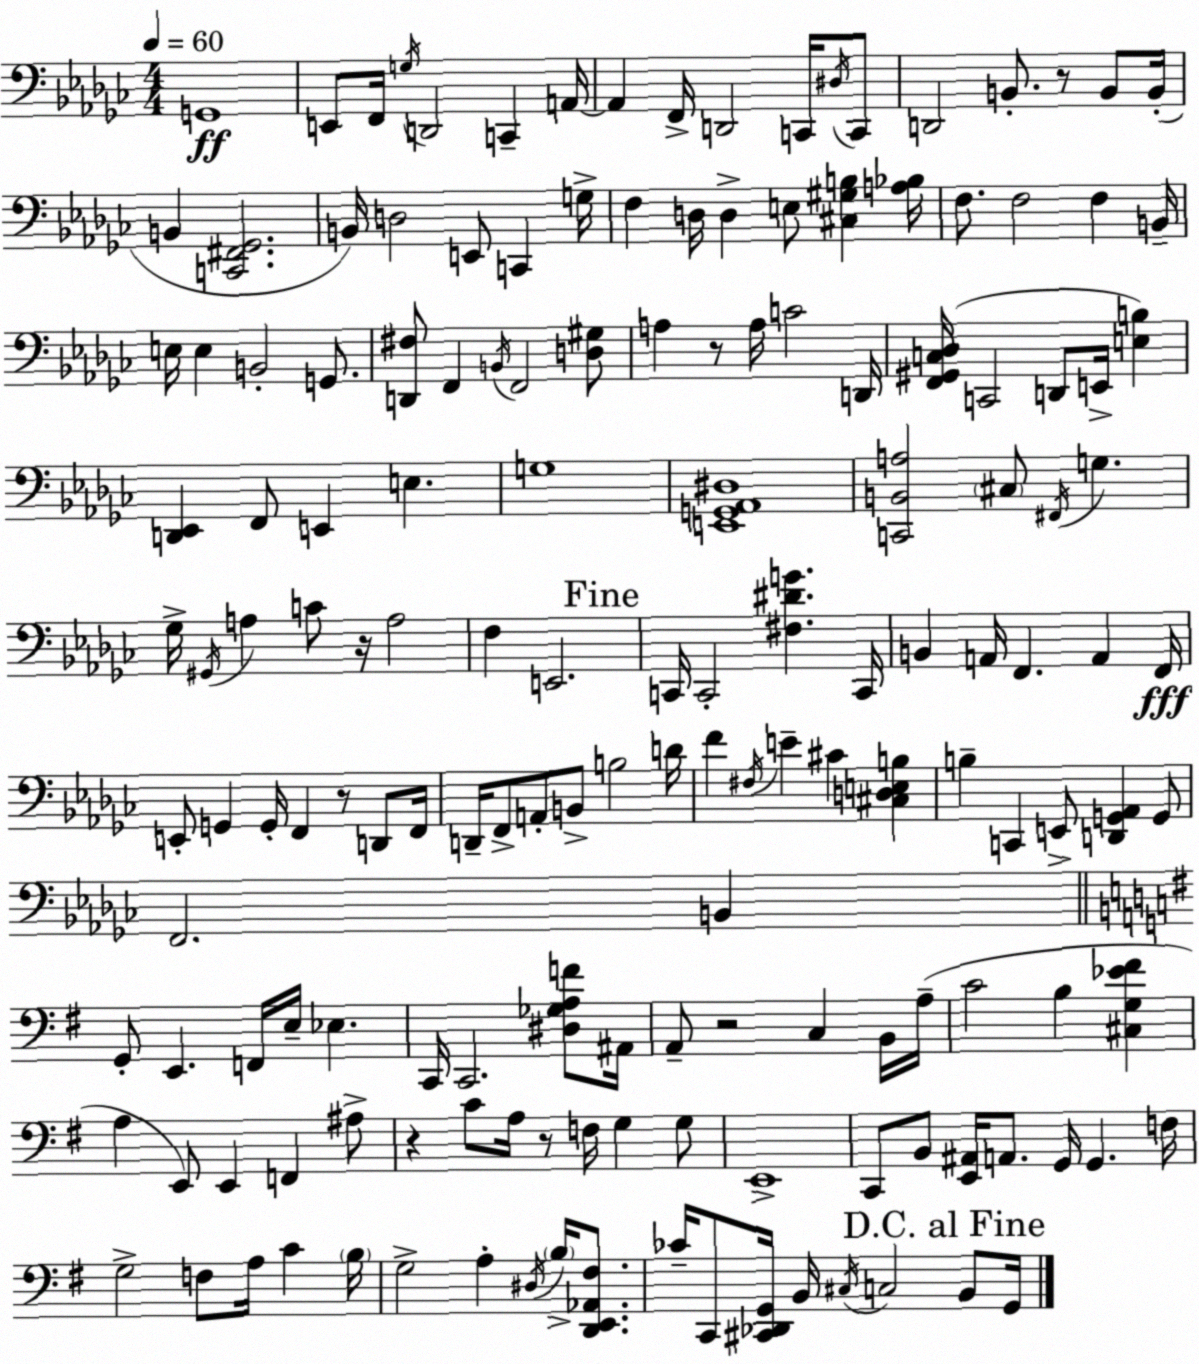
X:1
T:
M:4/4
L:1/8
Q:1/4=60
K:Ebm clef=bass
!ff!=G,,8 | =E,, F,,/2 {/=G,/2} =D,,4 !tenuto!=C,,2 =A,,/2- | =A,,2 !accent!F,,/2 =D,,4 =C,,/2 {/^D,/2} =C,, | =D,,4 .=B,,3/2 z =B,, (.=B,,/2 |
=B,,2 [=C,,^F,,G,,]6 | =B,,/2) =D,4 =E,, =C,,2 !accent!=G,/2 | F,2 =D,/2 !accent!=D,2 =E, [^C,^G,=B,]2 [=A,_B,]/2 | F,3/2 F,4 F,2 !tenuto!=B,,/2 |
=E,/2 =E,2 .=B,,4 =G,,3/2 | [=D,,^F,] =F,,2 {/=B,,/2} =F,,4 [=D,^G,] | =A,2 z =A,/2 =C4 =D,,/2 | ([F,,^G,,=C,D,]/2 =C,,4 =D,, !accent!=E,,/2 [=E,=B,]2) |
[=D,,E,,]2 F,, =E,,2 =E,3 | =G,8 | [=E,,=G,,A,,^D,]8 | [=C,,=B,,=A,]4 ^C, {/^F,,/2} =G,3 |
!accent!G,/2 {/^G,,/2} =A,2 =C z/2 =A,4 | F,2 =E,,6 "^Fine"| =C,,/2 .=C,,4 [^F,^D=G]3 =C,,/2 | =B,,2 =A,,/2 F,,3 =A,,2 !fff!F,,/2 |
.=E,, =G,,2 .=G,,/2 F,,2 z =D,, F,,/2 | !tenuto!=D,,/2 !accent!F,, .=A,, !accent!=B,, =B,4 =D/2 | F2 {/^F,/2} !tenuto!=E2 ^C2 [^C,=D,=E,=B,]2 | !tenuto!=B,2 =C,,2 !accent!=E,, [=D,,=G,,A,,]2 =G,, |
F,,6 =B,,2 ||
K:Em clef=bass
.G,, E,,3 =F,,/2 !tenuto!E,/2 _E,3 | C,,/2 C,,6 [^D,_G,A,=F] ^A,,/2 | !tenuto!A,, z4 C,2 B,,/2 (!tenuto!A,/2 | C4 B,2 [^C,G,_EF]2 |
A,2 E,,) E,,2 =F,,2 !accent!^A, | z2 C A,/2 z =F,/2 G,2 G, | !accent!E,,8 | C,, B,, [E,,^A,,]/2 =A,,3/2 G,,/2 G,,3 =F,/2 |
!accent!G,4 =F, A,/2 C2 B,/2 | !accent!G,4 .A,2 {/^D,/2} !accent!B,/2 [=D,,E,,_A,,F,]3/2 | !tenuto!_C/2 =C,, [^C,,_D,,G,,]/2 B,,/2 {/^C,/2} =C,4 B,, G,,/2 "^D.C. al Fine"|]